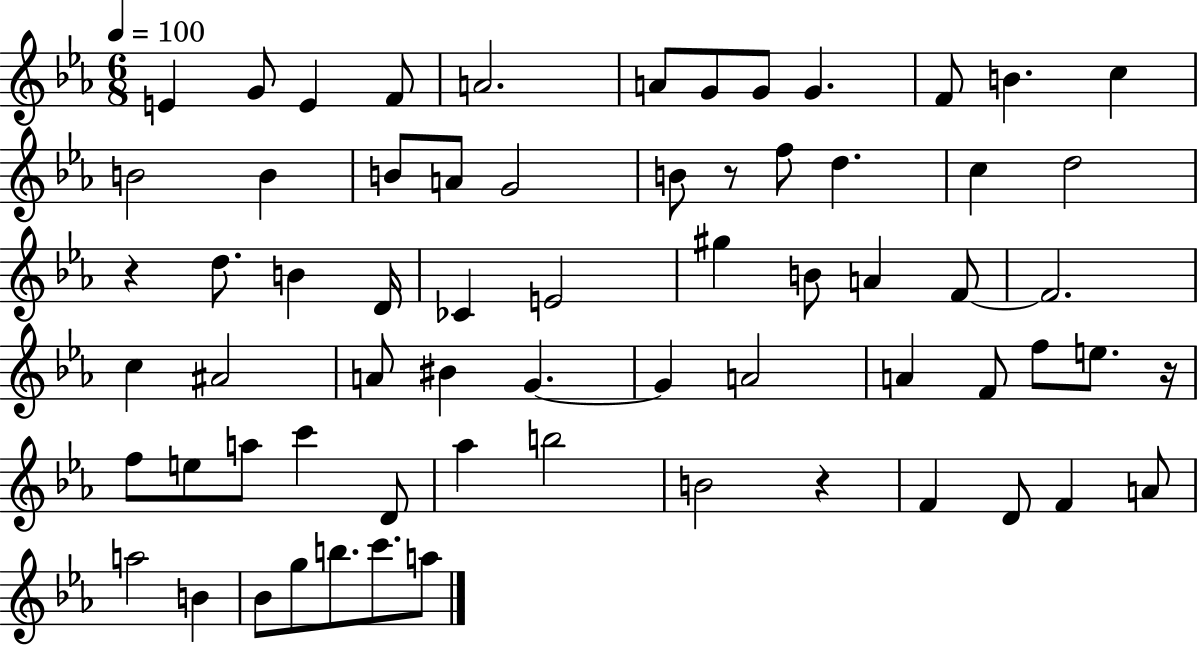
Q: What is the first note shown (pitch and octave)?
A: E4